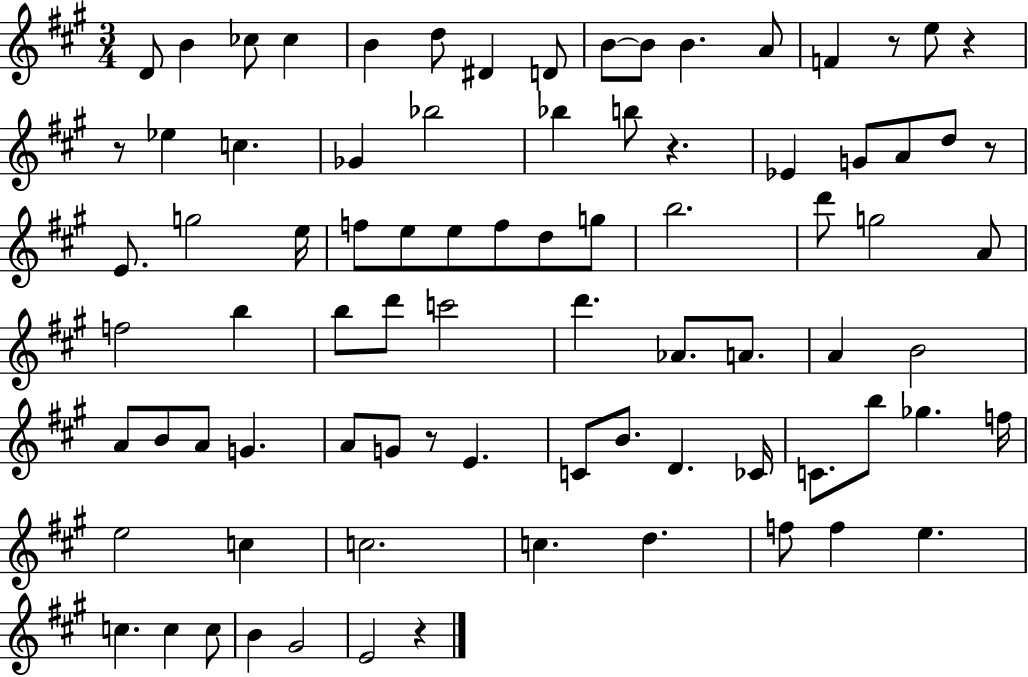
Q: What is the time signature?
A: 3/4